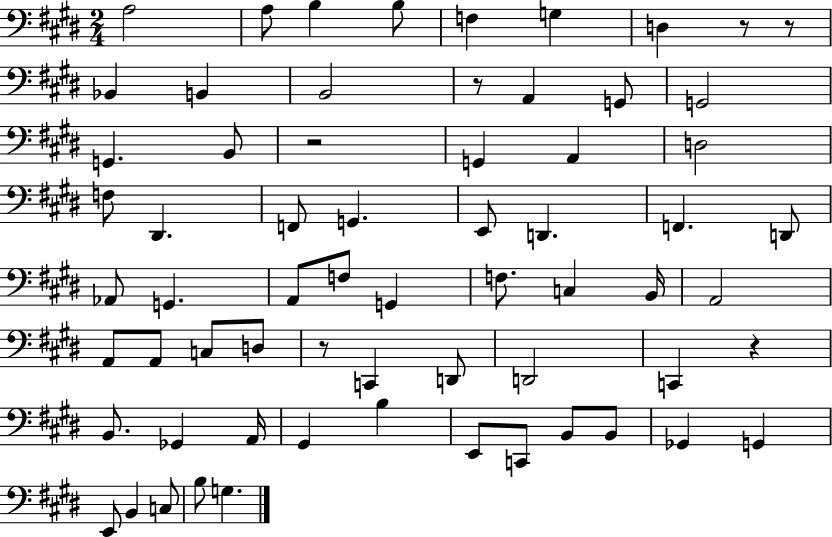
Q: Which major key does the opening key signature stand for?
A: E major